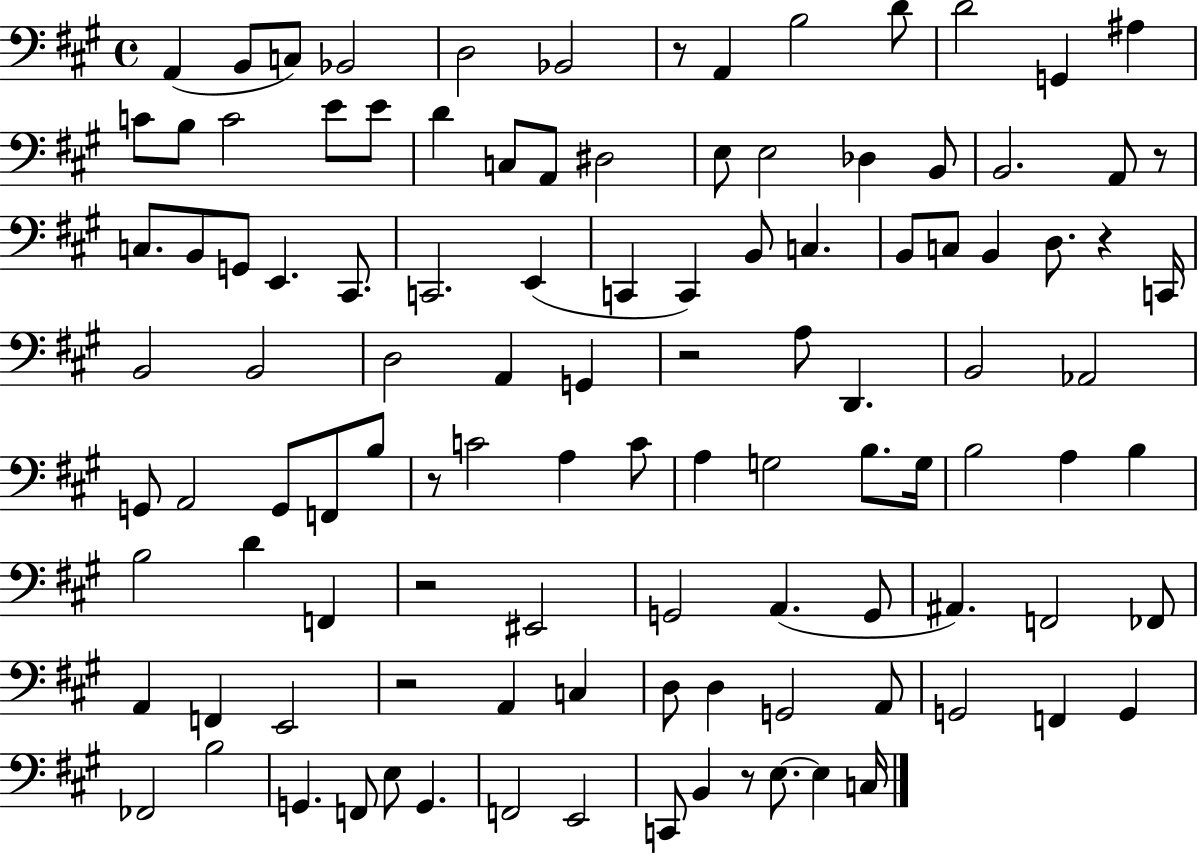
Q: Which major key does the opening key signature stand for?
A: A major